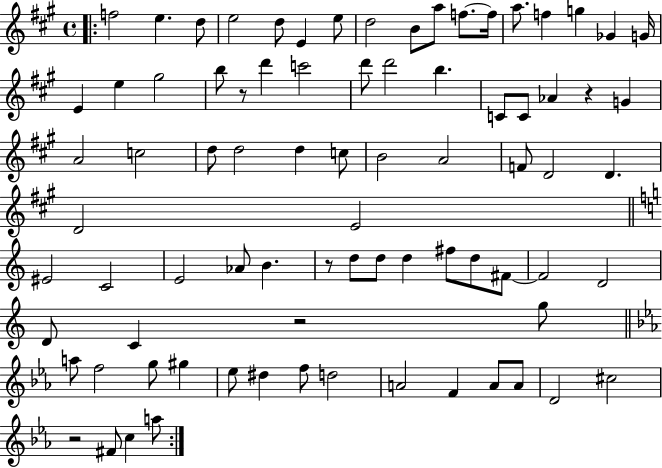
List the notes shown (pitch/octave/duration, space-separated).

F5/h E5/q. D5/e E5/h D5/e E4/q E5/e D5/h B4/e A5/e F5/e. F5/s A5/e. F5/q G5/q Gb4/q G4/s E4/q E5/q G#5/h B5/e R/e D6/q C6/h D6/e D6/h B5/q. C4/e C4/e Ab4/q R/q G4/q A4/h C5/h D5/e D5/h D5/q C5/e B4/h A4/h F4/e D4/h D4/q. D4/h E4/h E#4/h C4/h E4/h Ab4/e B4/q. R/e D5/e D5/e D5/q F#5/e D5/e F#4/e F#4/h D4/h D4/e C4/q R/h G5/e A5/e F5/h G5/e G#5/q Eb5/e D#5/q F5/e D5/h A4/h F4/q A4/e A4/e D4/h C#5/h R/h F#4/e C5/q A5/e